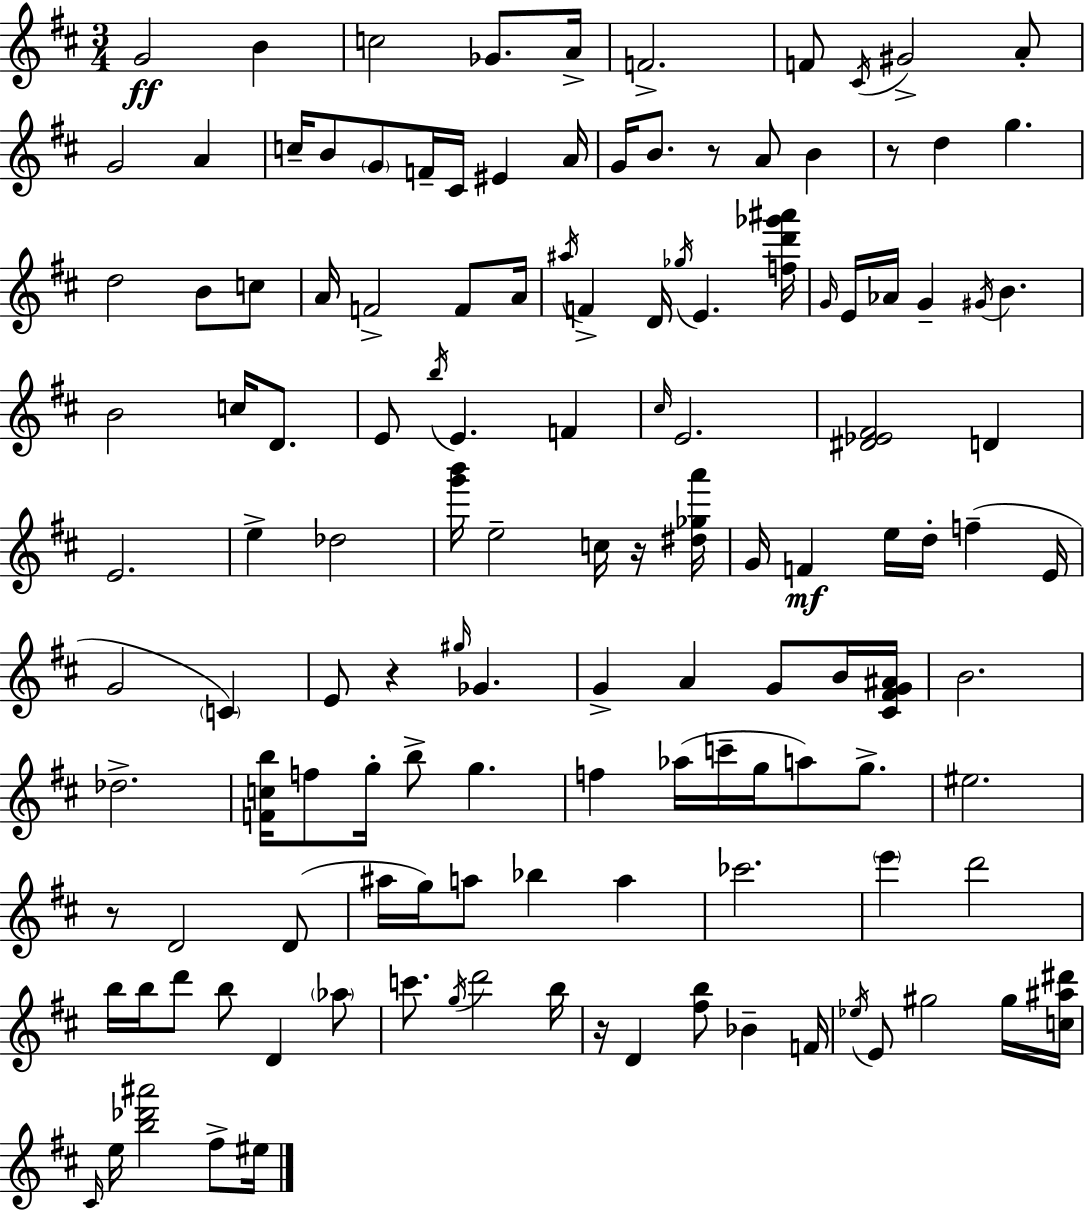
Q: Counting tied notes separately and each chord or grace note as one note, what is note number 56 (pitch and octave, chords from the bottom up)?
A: E4